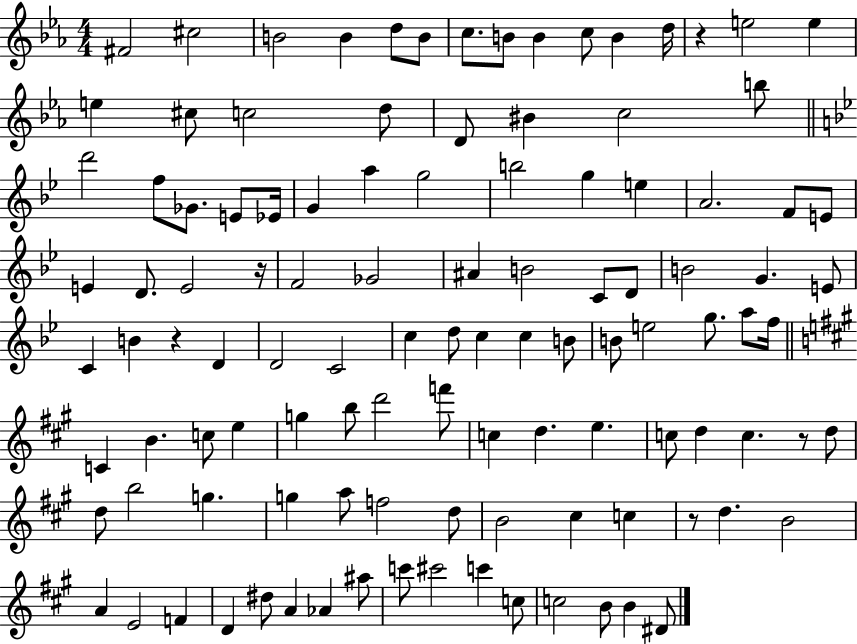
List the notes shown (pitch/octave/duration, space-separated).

F#4/h C#5/h B4/h B4/q D5/e B4/e C5/e. B4/e B4/q C5/e B4/q D5/s R/q E5/h E5/q E5/q C#5/e C5/h D5/e D4/e B#4/q C5/h B5/e D6/h F5/e Gb4/e. E4/e Eb4/s G4/q A5/q G5/h B5/h G5/q E5/q A4/h. F4/e E4/e E4/q D4/e. E4/h R/s F4/h Gb4/h A#4/q B4/h C4/e D4/e B4/h G4/q. E4/e C4/q B4/q R/q D4/q D4/h C4/h C5/q D5/e C5/q C5/q B4/e B4/e E5/h G5/e. A5/e F5/s C4/q B4/q. C5/e E5/q G5/q B5/e D6/h F6/e C5/q D5/q. E5/q. C5/e D5/q C5/q. R/e D5/e D5/e B5/h G5/q. G5/q A5/e F5/h D5/e B4/h C#5/q C5/q R/e D5/q. B4/h A4/q E4/h F4/q D4/q D#5/e A4/q Ab4/q A#5/e C6/e C#6/h C6/q C5/e C5/h B4/e B4/q D#4/e